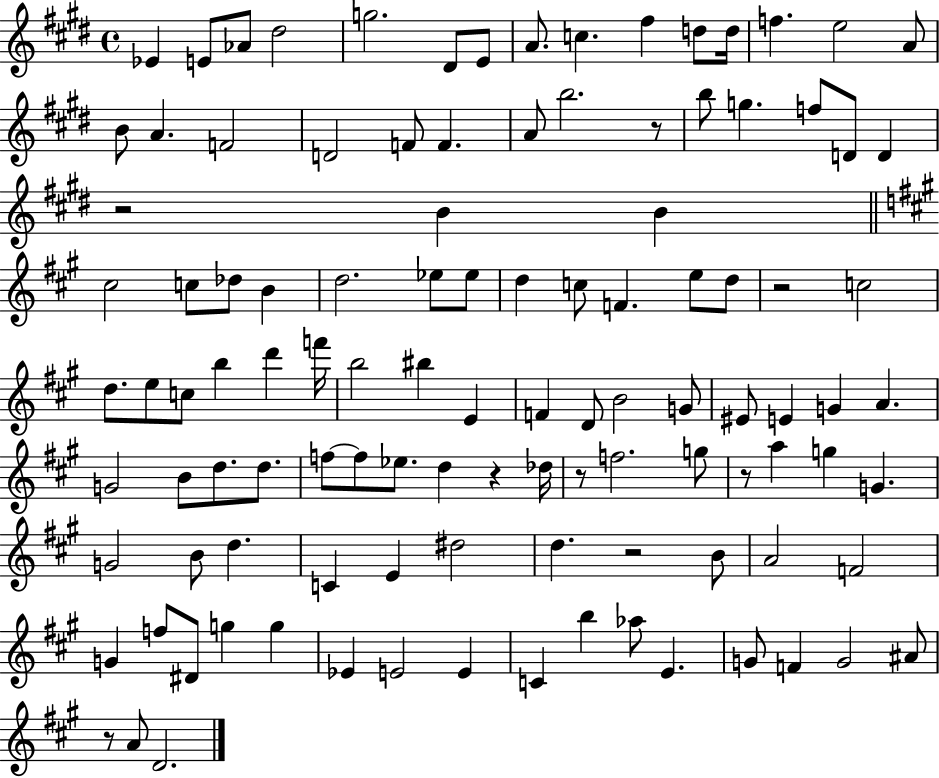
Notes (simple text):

Eb4/q E4/e Ab4/e D#5/h G5/h. D#4/e E4/e A4/e. C5/q. F#5/q D5/e D5/s F5/q. E5/h A4/e B4/e A4/q. F4/h D4/h F4/e F4/q. A4/e B5/h. R/e B5/e G5/q. F5/e D4/e D4/q R/h B4/q B4/q C#5/h C5/e Db5/e B4/q D5/h. Eb5/e Eb5/e D5/q C5/e F4/q. E5/e D5/e R/h C5/h D5/e. E5/e C5/e B5/q D6/q F6/s B5/h B#5/q E4/q F4/q D4/e B4/h G4/e E#4/e E4/q G4/q A4/q. G4/h B4/e D5/e. D5/e. F5/e F5/e Eb5/e. D5/q R/q Db5/s R/e F5/h. G5/e R/e A5/q G5/q G4/q. G4/h B4/e D5/q. C4/q E4/q D#5/h D5/q. R/h B4/e A4/h F4/h G4/q F5/e D#4/e G5/q G5/q Eb4/q E4/h E4/q C4/q B5/q Ab5/e E4/q. G4/e F4/q G4/h A#4/e R/e A4/e D4/h.